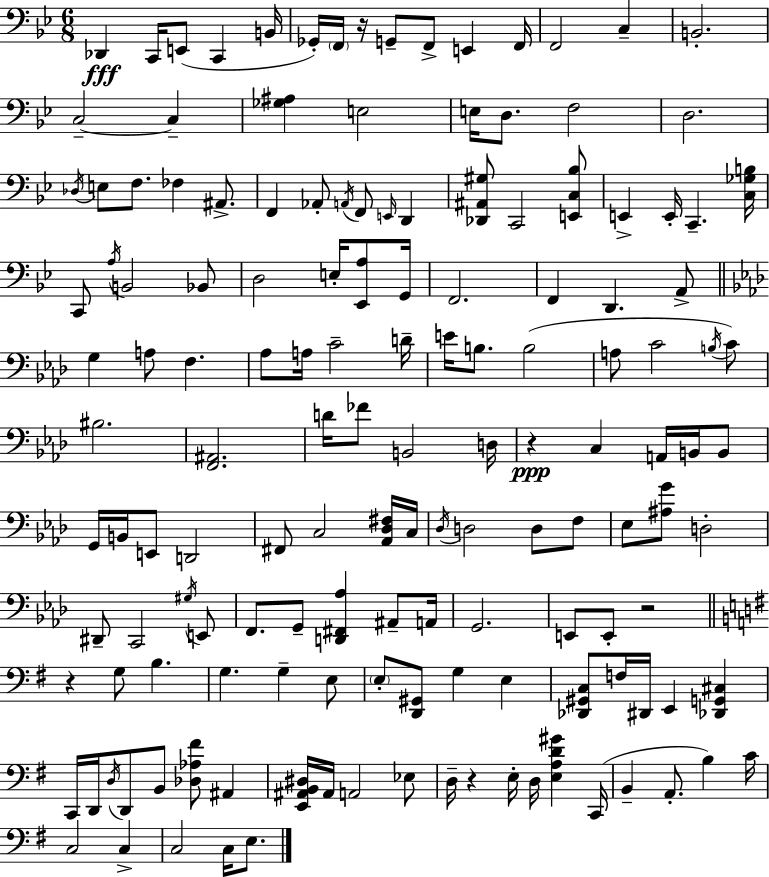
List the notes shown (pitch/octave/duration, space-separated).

Db2/q C2/s E2/e C2/q B2/s Gb2/s F2/s R/s G2/e F2/e E2/q F2/s F2/h C3/q B2/h. C3/h C3/q [Gb3,A#3]/q E3/h E3/s D3/e. F3/h D3/h. {Db3/s} E3/e F3/e. Fb3/q A#2/e. F2/q Ab2/e {A2/s} F2/e {E2/s} D2/q [Db2,A#2,G#3]/e C2/h [E2,C3,Bb3]/e E2/q E2/s C2/q. [C3,Gb3,B3]/s C2/e {A3/s} B2/h Bb2/e D3/h E3/s [Eb2,A3]/e G2/s F2/h. F2/q D2/q. A2/e G3/q A3/e F3/q. Ab3/e A3/s C4/h D4/s E4/s B3/e. B3/h A3/e C4/h {B3/s} C4/e B#3/h. [F2,A#2]/h. D4/s Fb4/e B2/h D3/s R/q C3/q A2/s B2/s B2/e G2/s B2/s E2/e D2/h F#2/e C3/h [Ab2,Db3,F#3]/s C3/s {Db3/s} D3/h D3/e F3/e Eb3/e [A#3,G4]/e D3/h D#2/e C2/h {G#3/s} E2/e F2/e. G2/e [D2,F#2,Ab3]/q A#2/e A2/s G2/h. E2/e E2/e R/h R/q G3/e B3/q. G3/q. G3/q E3/e E3/e [D2,G#2]/e G3/q E3/q [Db2,G#2,C3]/e F3/s D#2/s E2/q [Db2,G2,C#3]/q C2/s D2/s {D3/s} D2/e B2/e [Db3,Ab3,F#4]/e A#2/q [E2,A#2,B2,D#3]/s A#2/s A2/h Eb3/e D3/s R/q E3/s D3/s [E3,A3,D4,G#4]/q C2/s B2/q A2/e. B3/q C4/s C3/h C3/q C3/h C3/s E3/e.